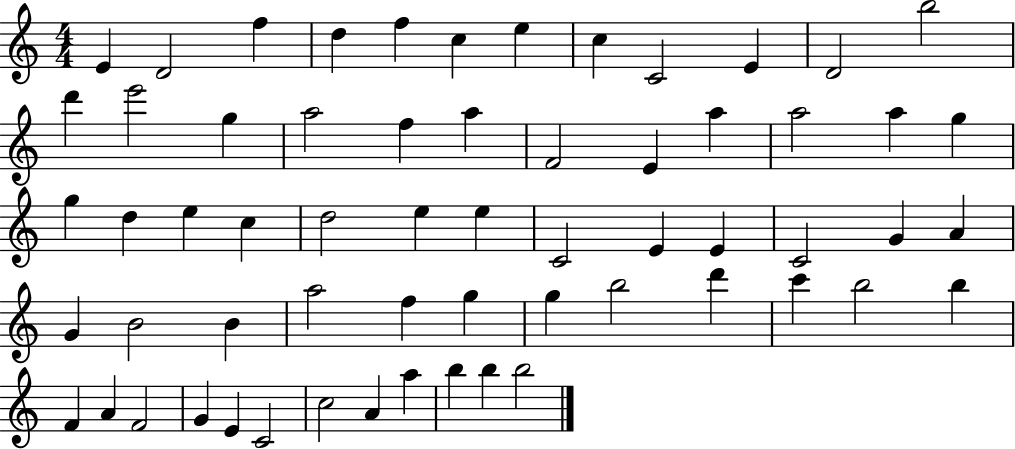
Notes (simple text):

E4/q D4/h F5/q D5/q F5/q C5/q E5/q C5/q C4/h E4/q D4/h B5/h D6/q E6/h G5/q A5/h F5/q A5/q F4/h E4/q A5/q A5/h A5/q G5/q G5/q D5/q E5/q C5/q D5/h E5/q E5/q C4/h E4/q E4/q C4/h G4/q A4/q G4/q B4/h B4/q A5/h F5/q G5/q G5/q B5/h D6/q C6/q B5/h B5/q F4/q A4/q F4/h G4/q E4/q C4/h C5/h A4/q A5/q B5/q B5/q B5/h